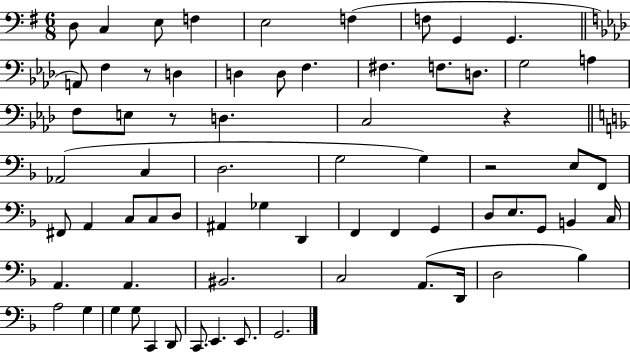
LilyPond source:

{
  \clef bass
  \numericTimeSignature
  \time 6/8
  \key g \major
  d8 c4 e8 f4 | e2 f4( | f8 g,4 g,4. | \bar "||" \break \key aes \major a,8) f4 r8 d4 | d4 d8 f4. | fis4. f8. d8. | g2 a4 | \break f8 e8 r8 d4. | c2 r4 | \bar "||" \break \key d \minor aes,2( c4 | d2. | g2 g4) | r2 e8 f,8 | \break fis,8 a,4 c8 c8 d8 | ais,4 ges4 d,4 | f,4 f,4 g,4 | d8 e8. g,8 b,4 c16 | \break a,4. a,4. | bis,2. | c2 a,8.( d,16 | d2 bes4) | \break a2 g4 | g4 g8 c,4 d,8 | c,8. e,4. e,8. | g,2. | \break \bar "|."
}